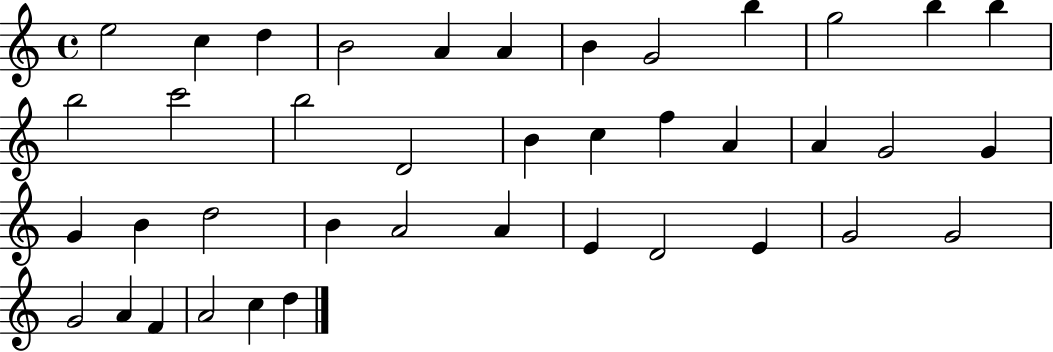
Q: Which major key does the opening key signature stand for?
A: C major